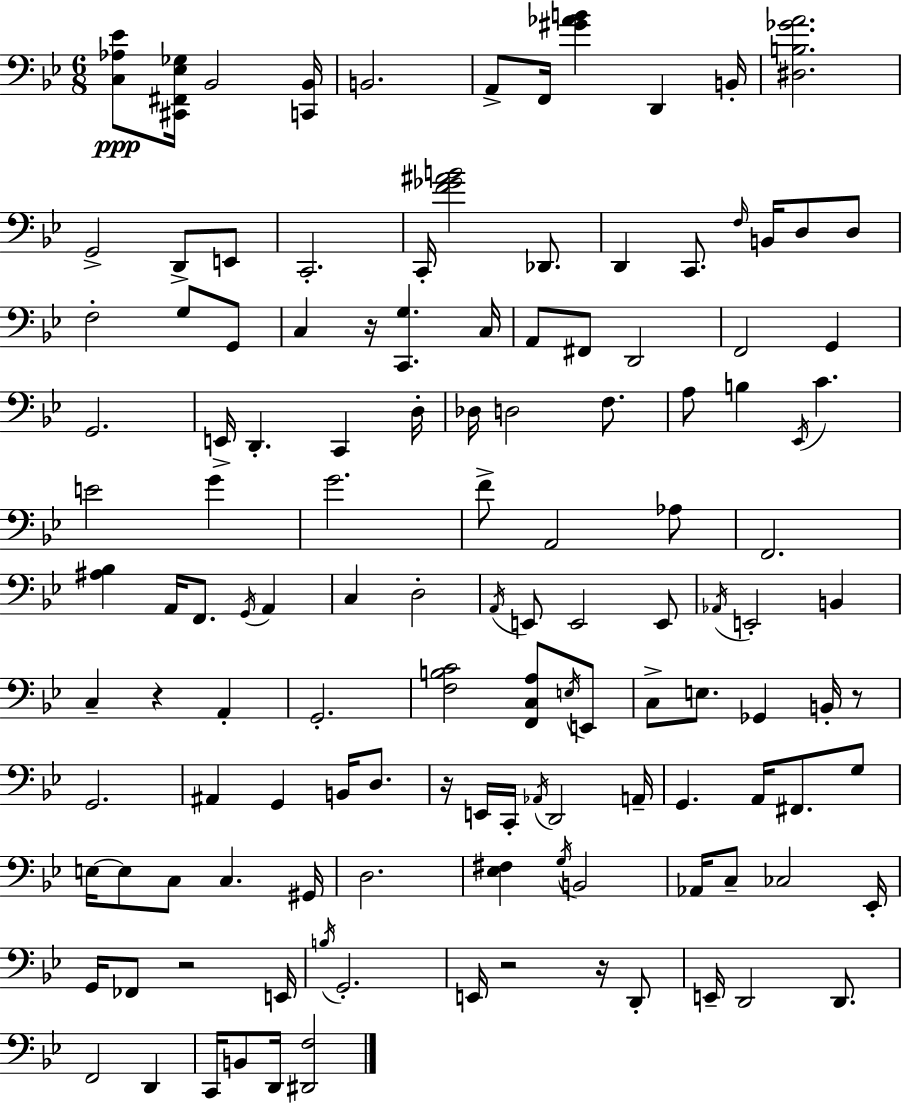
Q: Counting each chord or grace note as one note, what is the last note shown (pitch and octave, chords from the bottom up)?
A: [D#2,F3]